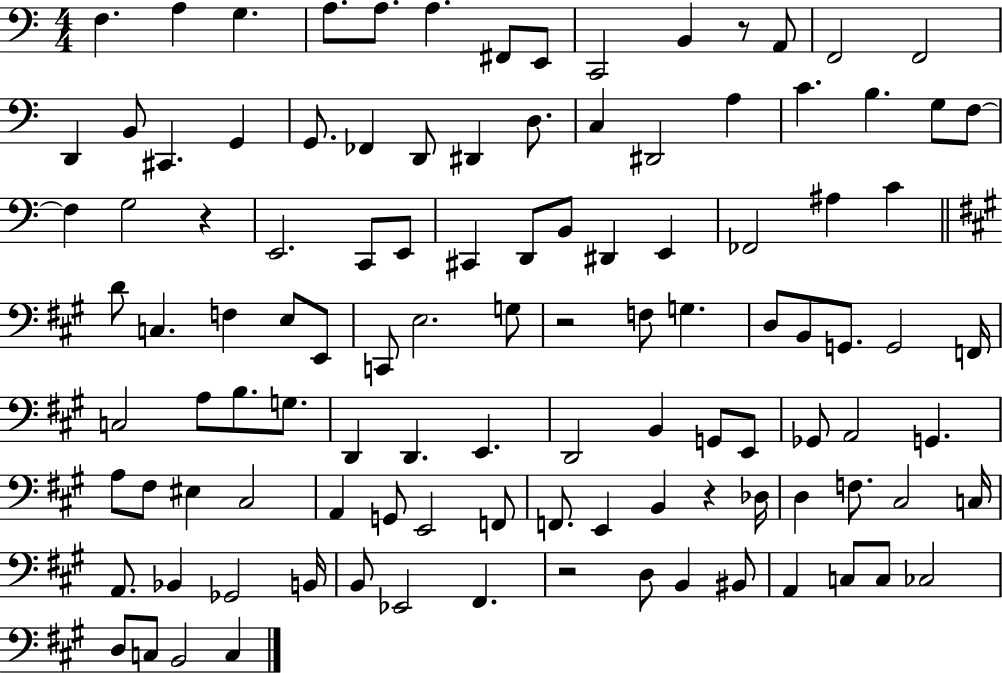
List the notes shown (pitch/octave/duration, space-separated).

F3/q. A3/q G3/q. A3/e. A3/e. A3/q. F#2/e E2/e C2/h B2/q R/e A2/e F2/h F2/h D2/q B2/e C#2/q. G2/q G2/e. Fb2/q D2/e D#2/q D3/e. C3/q D#2/h A3/q C4/q. B3/q. G3/e F3/e F3/q G3/h R/q E2/h. C2/e E2/e C#2/q D2/e B2/e D#2/q E2/q Fb2/h A#3/q C4/q D4/e C3/q. F3/q E3/e E2/e C2/e E3/h. G3/e R/h F3/e G3/q. D3/e B2/e G2/e. G2/h F2/s C3/h A3/e B3/e. G3/e. D2/q D2/q. E2/q. D2/h B2/q G2/e E2/e Gb2/e A2/h G2/q. A3/e F#3/e E#3/q C#3/h A2/q G2/e E2/h F2/e F2/e. E2/q B2/q R/q Db3/s D3/q F3/e. C#3/h C3/s A2/e. Bb2/q Gb2/h B2/s B2/e Eb2/h F#2/q. R/h D3/e B2/q B#2/e A2/q C3/e C3/e Cb3/h D3/e C3/e B2/h C3/q